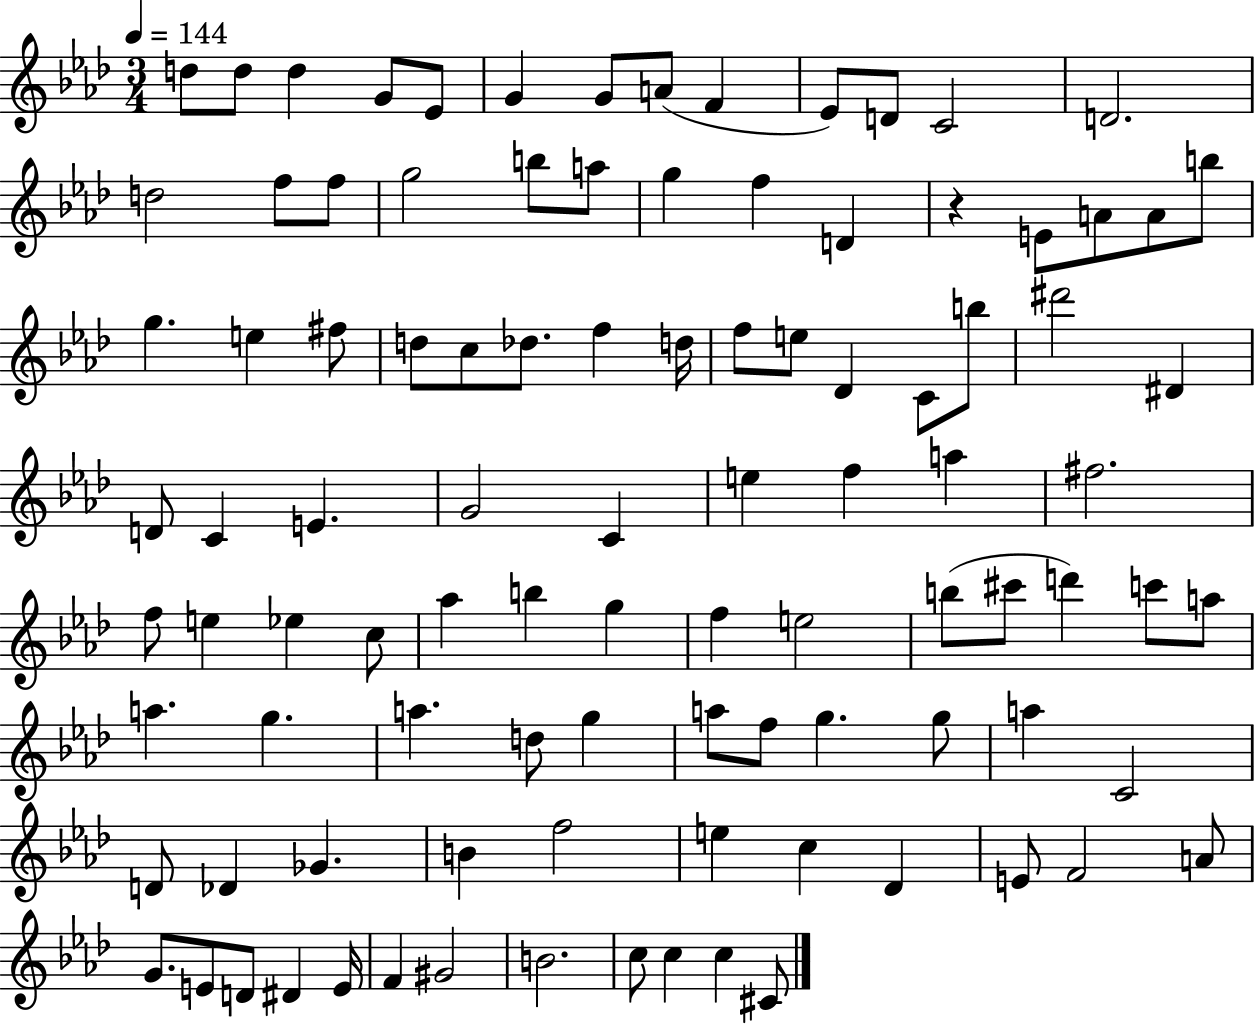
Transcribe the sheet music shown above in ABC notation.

X:1
T:
M:3/4
L:1/8
Q:1/4=144
K:Ab
=d =d =d2 G E | G2 G (=A F2 | E) =D C4 | =D6 |
=d4 f f | g4 =b =a | g2 f2 =D2 | z2 =E =A =A =b |
g3 =e2 ^f | =d c _d3/2 f2 =d/2 | f =e D2 C =b | ^d'4 ^D2 |
=D C2 =E3 | G4 C2 | =e2 f2 =a2 | ^f6 |
f =e2 _e2 c | a2 =b2 g2 | f2 =e4 | (=b ^c' =d'2) =c' =a |
=a3 g3 | =a3 =d g2 | =a f g3 g | =a2 C4 |
=D _D2 _G3 | =B2 f4 | =e2 c2 D2 | =E F4 =A |
G3/2 =E =D ^D2 =E/2 | F2 ^G4 | =B6 | c c2 c2 ^C |]